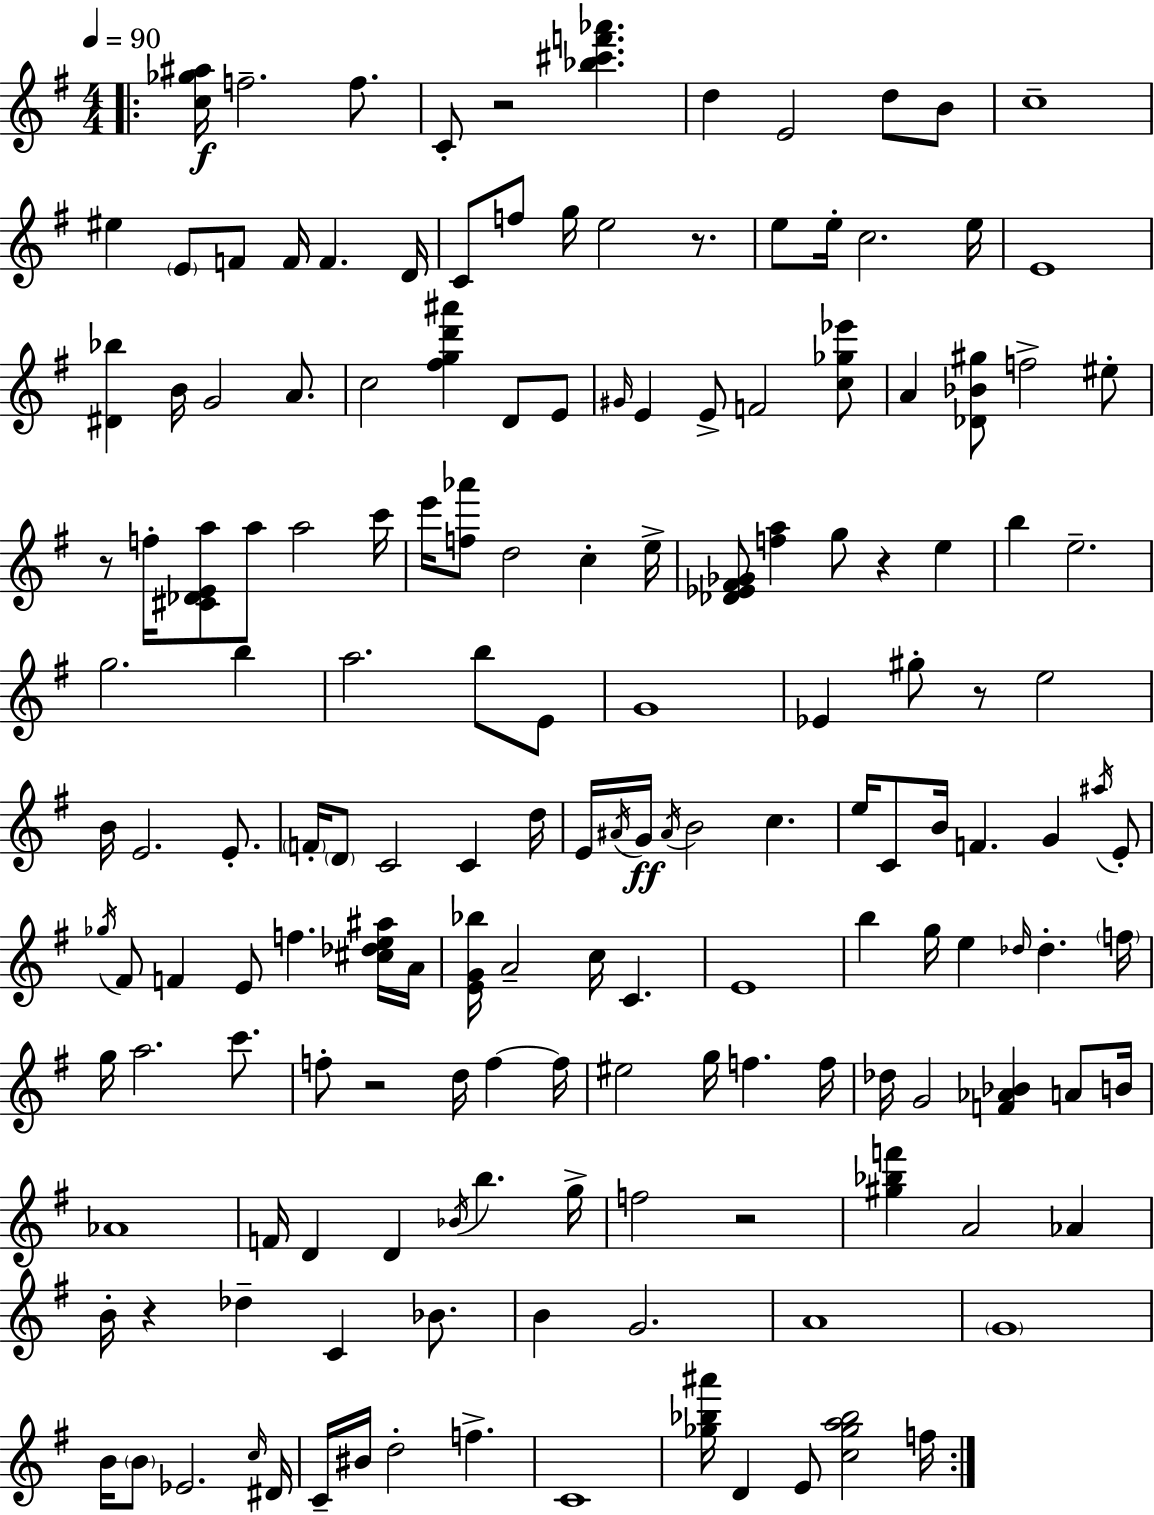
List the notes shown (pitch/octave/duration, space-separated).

[C5,Gb5,A#5]/s F5/h. F5/e. C4/e R/h [Bb5,C#6,F6,Ab6]/q. D5/q E4/h D5/e B4/e C5/w E#5/q E4/e F4/e F4/s F4/q. D4/s C4/e F5/e G5/s E5/h R/e. E5/e E5/s C5/h. E5/s E4/w [D#4,Bb5]/q B4/s G4/h A4/e. C5/h [F#5,G5,D6,A#6]/q D4/e E4/e {G#4/s} E4/q E4/e F4/h [C5,Gb5,Eb6]/e A4/q [Db4,Bb4,G#5]/e F5/h E#5/e R/e F5/s [C#4,Db4,E4,A5]/e A5/e A5/h C6/s E6/s [F5,Ab6]/e D5/h C5/q E5/s [Db4,Eb4,F#4,Gb4]/e [F5,A5]/q G5/e R/q E5/q B5/q E5/h. G5/h. B5/q A5/h. B5/e E4/e G4/w Eb4/q G#5/e R/e E5/h B4/s E4/h. E4/e. F4/s D4/e C4/h C4/q D5/s E4/s {A#4/s} G4/s {A#4/s} B4/h C5/q. E5/s C4/e B4/s F4/q. G4/q {A#5/s} E4/e {Gb5/s} F#4/e F4/q E4/e F5/q. [C#5,Db5,E5,A#5]/s A4/s [E4,G4,Bb5]/s A4/h C5/s C4/q. E4/w B5/q G5/s E5/q {Db5/s} Db5/q. F5/s G5/s A5/h. C6/e. F5/e R/h D5/s F5/q F5/s E#5/h G5/s F5/q. F5/s Db5/s G4/h [F4,Ab4,Bb4]/q A4/e B4/s Ab4/w F4/s D4/q D4/q {Bb4/s} B5/q. G5/s F5/h R/h [G#5,Bb5,F6]/q A4/h Ab4/q B4/s R/q Db5/q C4/q Bb4/e. B4/q G4/h. A4/w G4/w B4/s B4/e Eb4/h. {C5/s} D#4/s C4/s B#4/s D5/h F5/q. C4/w [Gb5,Bb5,A#6]/s D4/q E4/e [C5,Gb5,A5,Bb5]/h F5/s